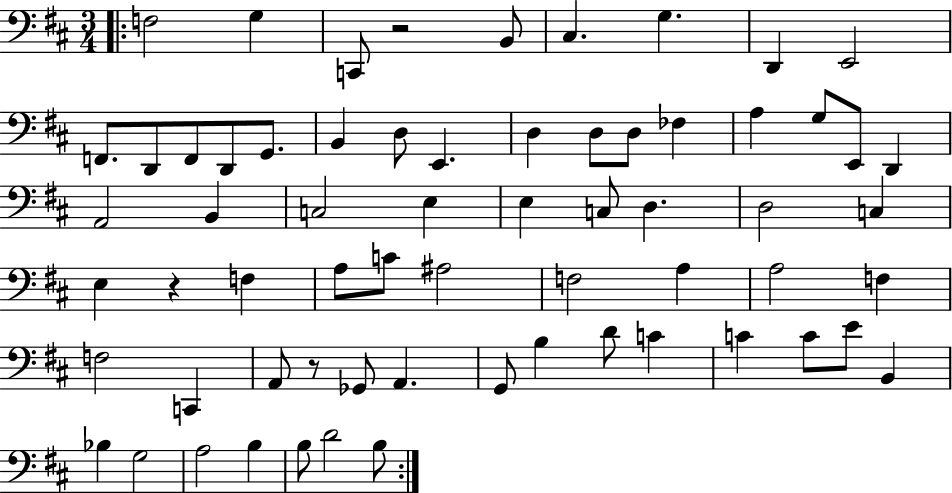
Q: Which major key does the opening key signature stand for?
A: D major